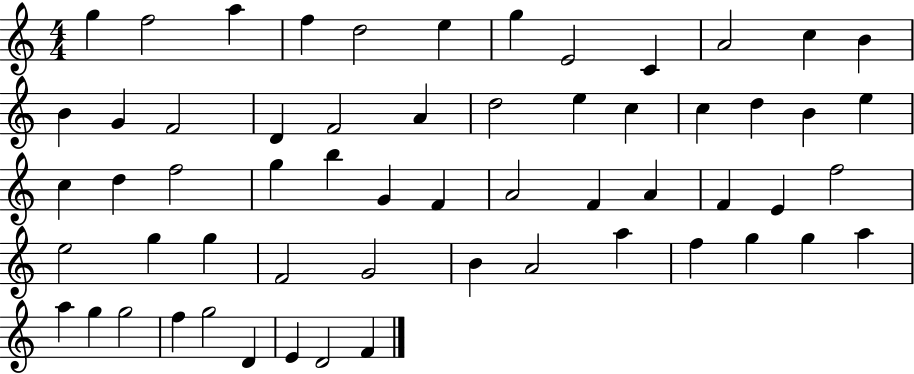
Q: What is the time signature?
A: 4/4